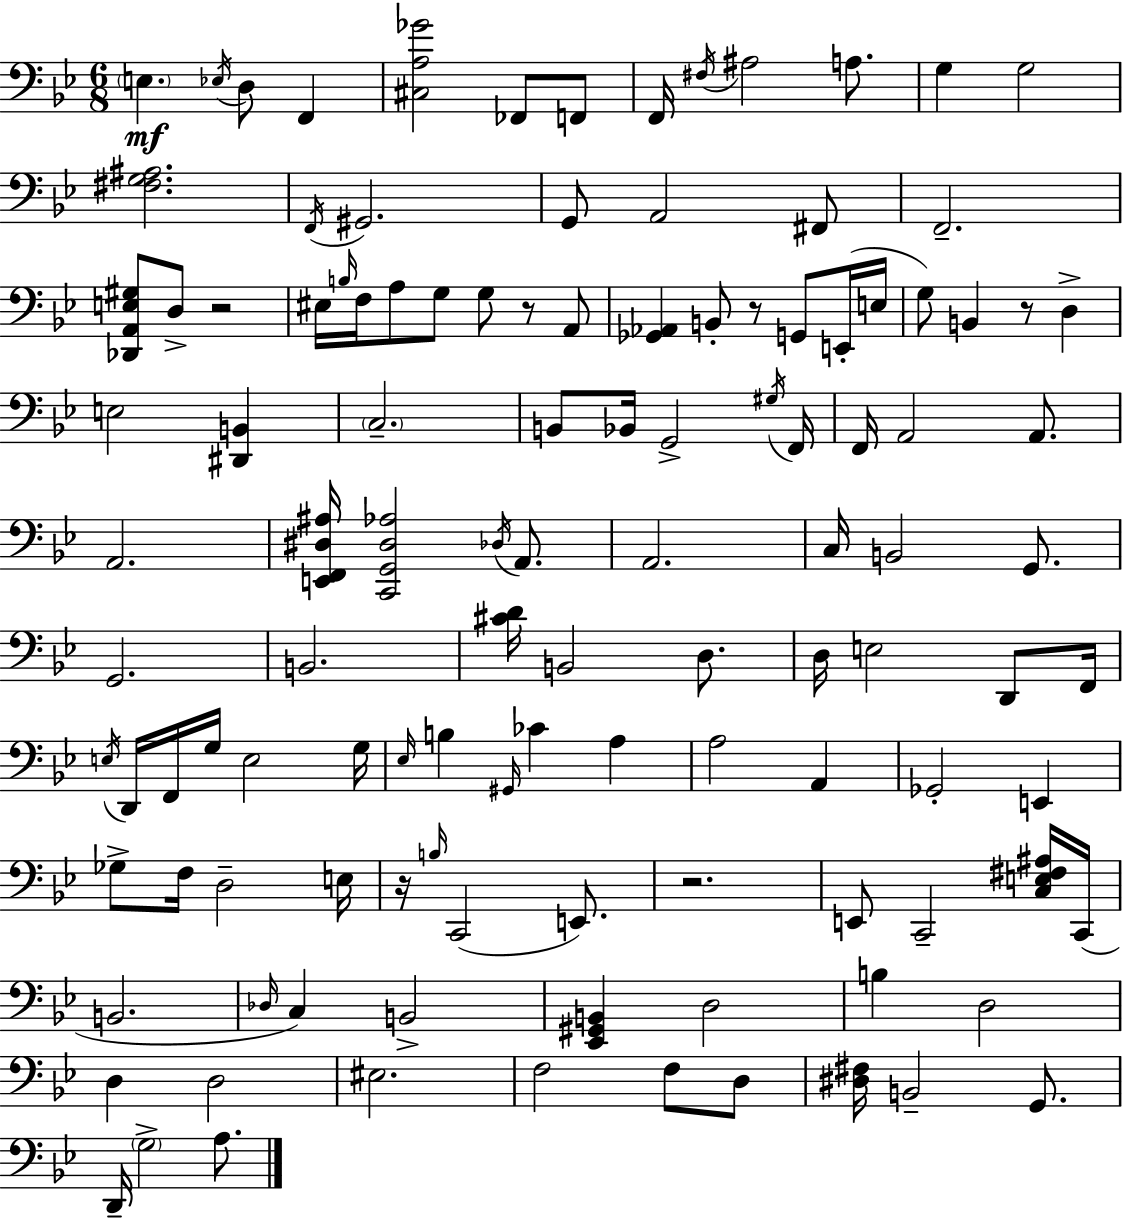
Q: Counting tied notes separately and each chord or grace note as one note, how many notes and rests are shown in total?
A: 118